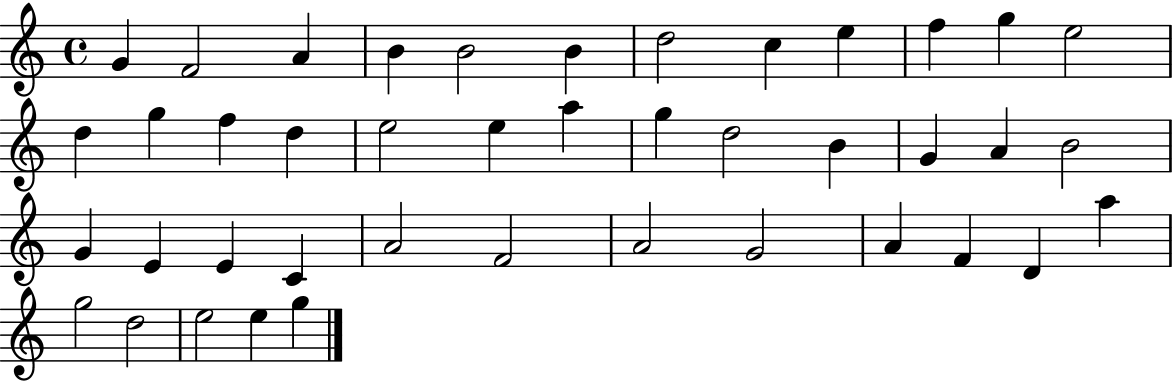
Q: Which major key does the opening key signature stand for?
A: C major